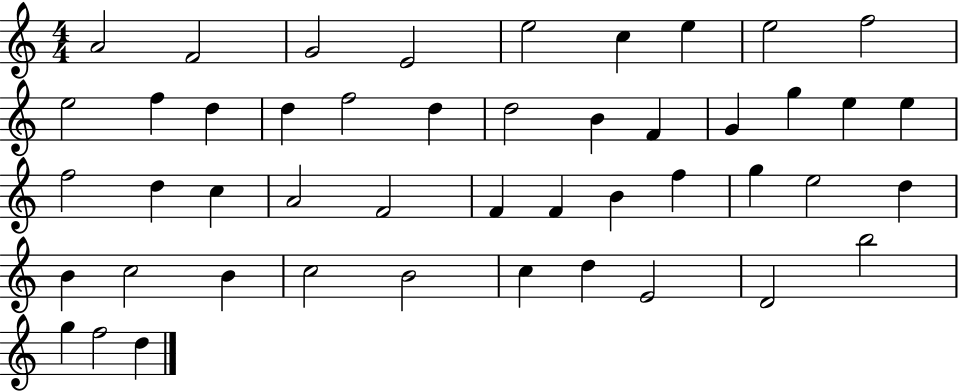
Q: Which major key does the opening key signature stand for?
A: C major